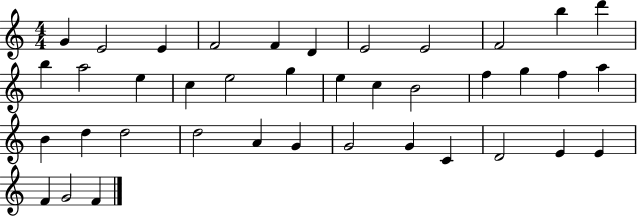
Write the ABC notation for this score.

X:1
T:
M:4/4
L:1/8
K:C
G2 E4 E2 | F4 F2 D2 | E4 E4 | F4 b2 d'2 |
b2 a4 e2 | c2 e4 g2 | e2 c2 B4 | f2 g2 f2 a2 |
B2 d2 d4 | d4 A2 G2 | G4 G2 C2 | D4 E2 E2 |
F2 G4 F2 |]